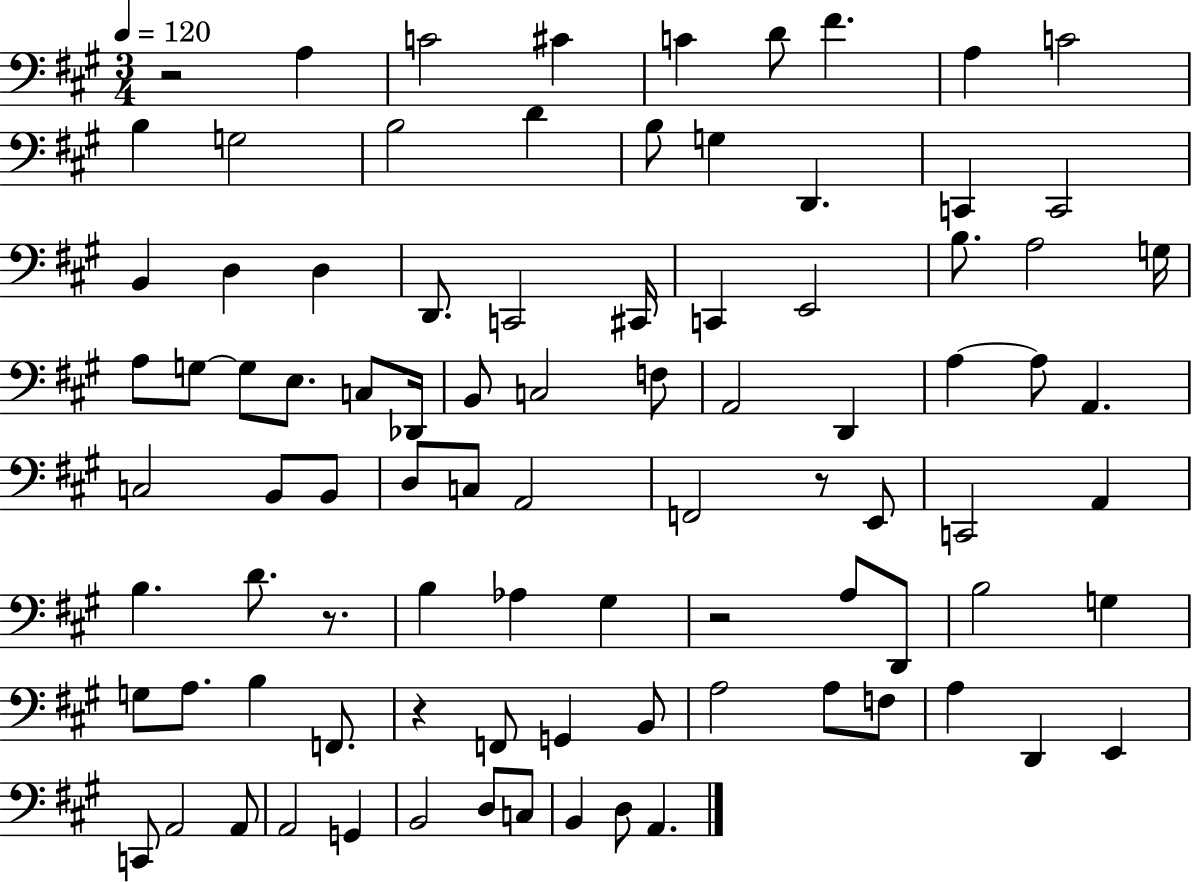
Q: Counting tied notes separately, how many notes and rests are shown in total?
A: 90